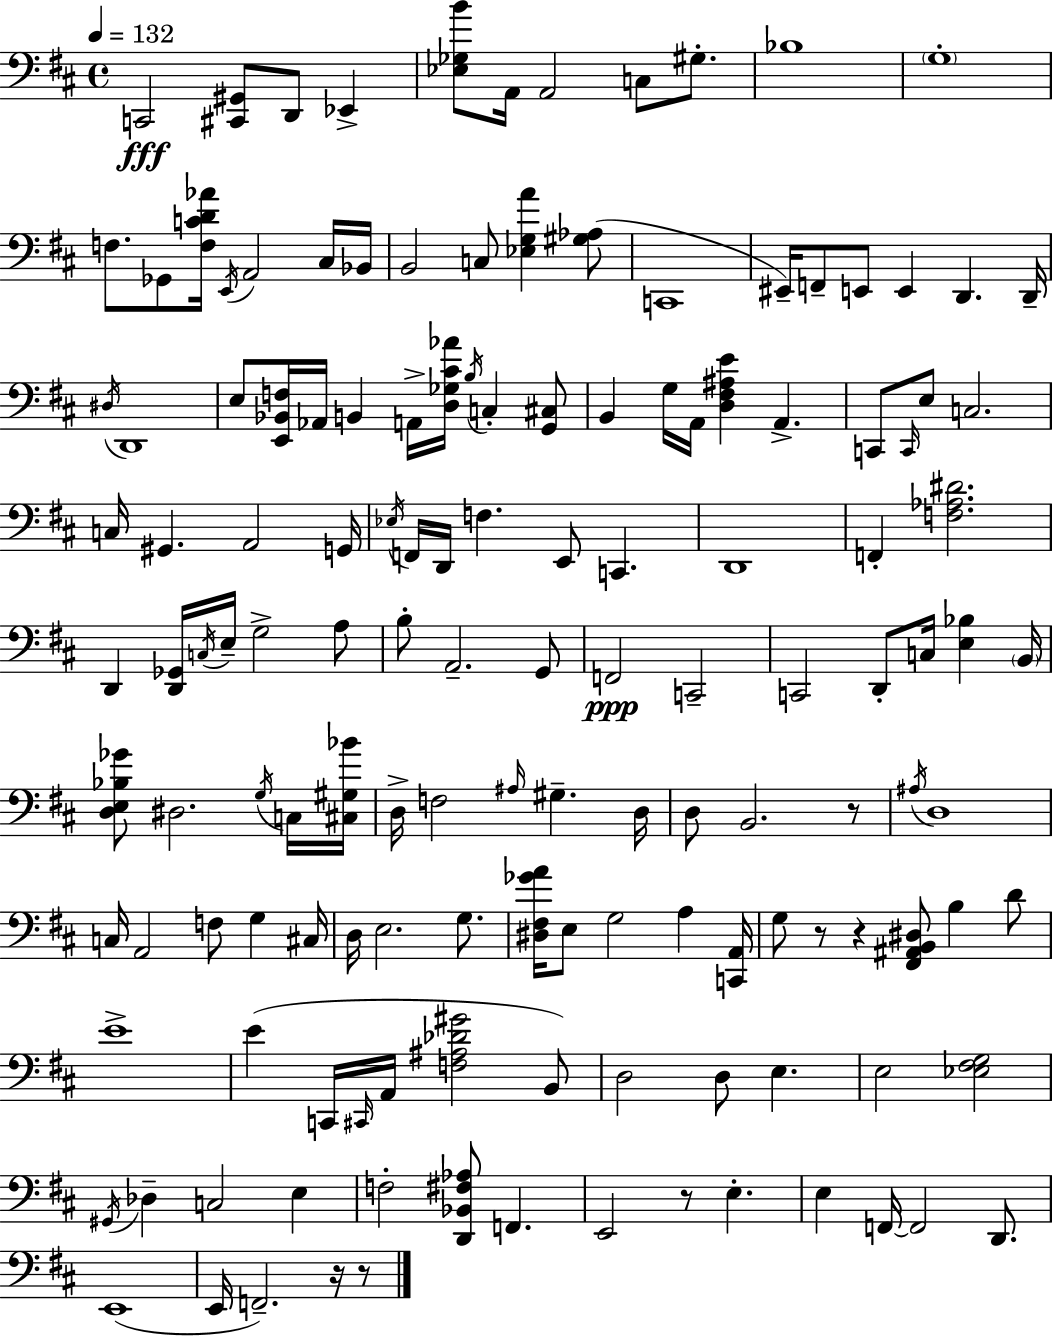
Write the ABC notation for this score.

X:1
T:
M:C
L:1/8
Q:1/4=132
K:D clef=bass
!fff!=C,,4 [^C,,^G,,] D,, !accent!_E,,2 | [_E,_G,B] A,,/2 A,,4 =C, .^G,3/2 | _B,8 | .G,8 |
=F,3/2 _G,, [=F,=CD_A]/2 {/E,,/2} =A,,4 ^C,/2 _B,,/2 | B,,4 =C, [_E,G,A]2 ([^G,_A,] | =C,,8 | !tenuto!^E,,/2) !tenuto!=F,, =E,, =E,,2 D,,3 !tenuto!D,,/2 |
{/^D,/2} =D,,8 | E, [E,,_B,,=F,]/2 _A,,/2 =B,,2 !accent!=A,,/2 [D,_G,C_A]/2 {/=B,/2} .=C,2 [=G,,^C,] | B,,2 G,/2 A,,/2 [D,F,^A,E]2 !accent!=A,,3 | =C,, {=C,,/2} E, =C,6 |
=C,/2 ^G,,3 A,,4 =G,,/2 | {/_E,/2} =F,,/2 D,,/2 =F,3 =E,, =C,,3 | D,,8 | .=F,,2 [=F,_A,^D]6 |
D,,2 [D,,_G,,]/2 {/=C,/2} !tenuto!E,/2 !accent!=G,4 A, | .B, !tenuto!A,,6 G,, | !ppp!=F,,4 !tenuto!=C,,4 | =C,,4 .D,, =C,/2 [E,_B,]2 =B,,/2 |
[D,E,_B,_G] ^D,6 {/=G,/2} =C,/2 [^C,^G,_B]/2 | !accent!D,/2 =F,4 {^A,/2} !tenuto!^G,3 D,/2 | D, B,,6 z | {/^A,/2} D,8 |
=C,/2 A,,4 =F, G,2 ^C,/2 | D,/2 E,6 G,3/2 | [^D,F,_GA]/2 E, =G,4 A,2 [=C,,A,,]/2 | G, z z2 [F,,^A,,B,,^D,] B,2 =D |
!accent!E8 | (E2 =C,,/2 {^C,,/2} A,,/2 [=F,^A,_D^G]4 B,,) | D,4 D, E,3 | E,4 [_E,F,G,]4 |
{/^G,,/2} !tenuto!_D,2 =C,4 E,2 | .=F,4 [D,,_B,,^F,_A,] =F,,3 | E,,4 z .E,3 | E,2 =F,,/2- =F,,4 D,,3/2 |
(E,,8 | E,,/2 !tenuto!=F,,6) z/2 z |]